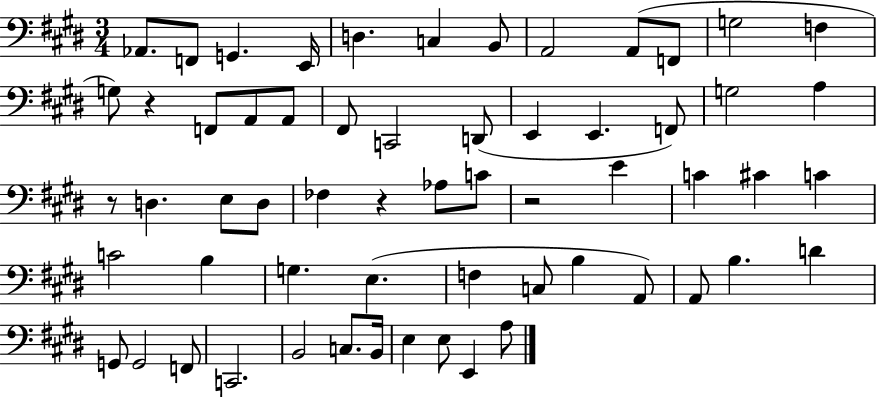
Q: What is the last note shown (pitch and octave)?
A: A3